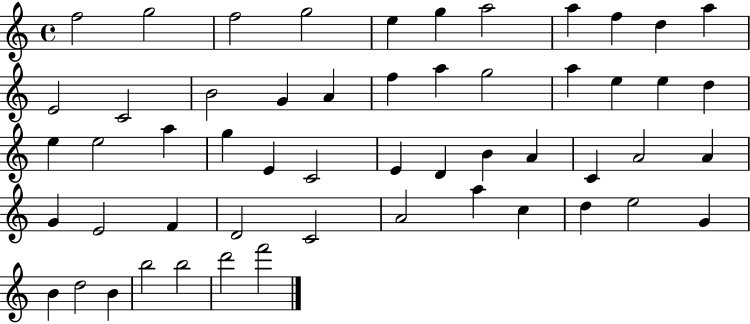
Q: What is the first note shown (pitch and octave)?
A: F5